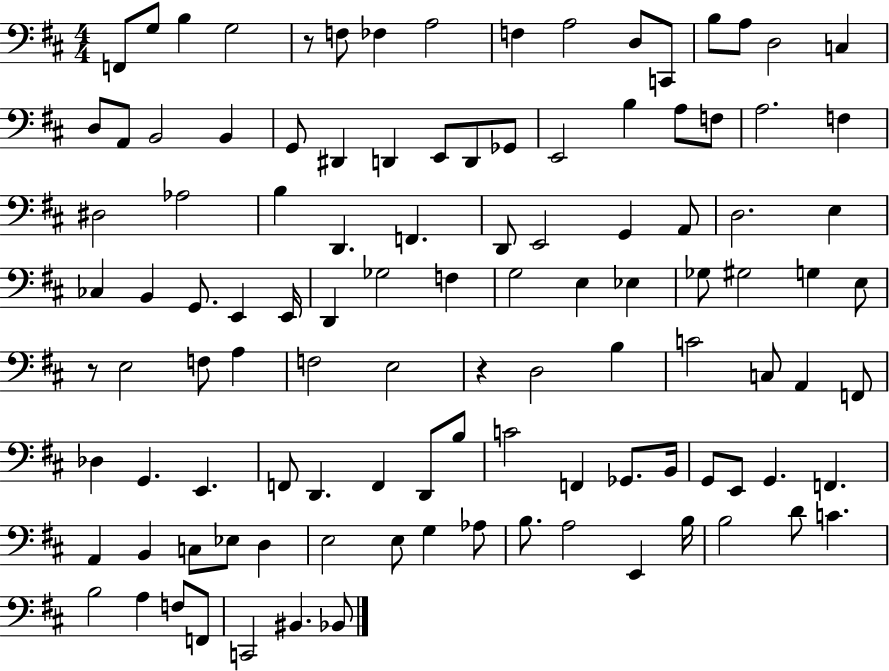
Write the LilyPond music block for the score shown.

{
  \clef bass
  \numericTimeSignature
  \time 4/4
  \key d \major
  f,8 g8 b4 g2 | r8 f8 fes4 a2 | f4 a2 d8 c,8 | b8 a8 d2 c4 | \break d8 a,8 b,2 b,4 | g,8 dis,4 d,4 e,8 d,8 ges,8 | e,2 b4 a8 f8 | a2. f4 | \break dis2 aes2 | b4 d,4. f,4. | d,8 e,2 g,4 a,8 | d2. e4 | \break ces4 b,4 g,8. e,4 e,16 | d,4 ges2 f4 | g2 e4 ees4 | ges8 gis2 g4 e8 | \break r8 e2 f8 a4 | f2 e2 | r4 d2 b4 | c'2 c8 a,4 f,8 | \break des4 g,4. e,4. | f,8 d,4. f,4 d,8 b8 | c'2 f,4 ges,8. b,16 | g,8 e,8 g,4. f,4. | \break a,4 b,4 c8 ees8 d4 | e2 e8 g4 aes8 | b8. a2 e,4 b16 | b2 d'8 c'4. | \break b2 a4 f8 f,8 | c,2 bis,4. bes,8 | \bar "|."
}